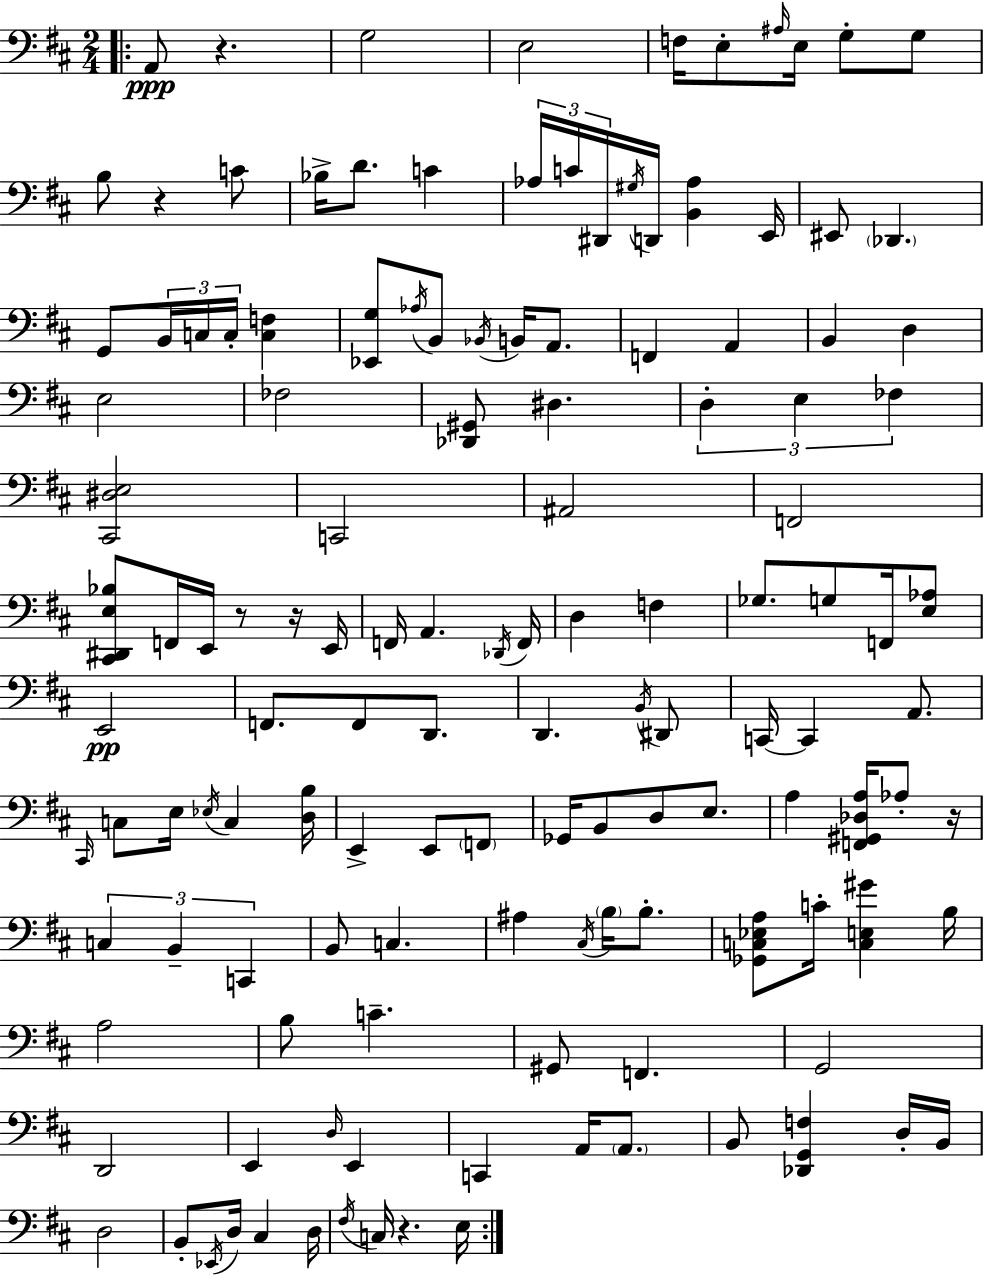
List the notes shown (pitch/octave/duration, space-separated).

A2/e R/q. G3/h E3/h F3/s E3/e {A#3/s} E3/s G3/e G3/e B3/e R/q C4/e Bb3/s D4/e. C4/q 3(Ab3/s C4/s D#2/s) {G#3/s} D2/s [B2,Ab3]/q E2/s E#2/e Db2/q. G2/e 3(B2/s C3/s C3/s) [C3,F3]/q [Eb2,G3]/e {Ab3/s} B2/e {Bb2/s} B2/s A2/e. F2/q A2/q B2/q D3/q E3/h Fb3/h [Db2,G#2]/e D#3/q. 3(D3/q E3/q Fb3/q) [C#2,D#3,E3]/h C2/h A#2/h F2/h [C#2,D#2,E3,Bb3]/e F2/s E2/s R/e R/s E2/s F2/s A2/q. {Db2/s} F2/s D3/q F3/q Gb3/e. G3/e F2/s [E3,Ab3]/e E2/h F2/e. F2/e D2/e. D2/q. {B2/s} D#2/e C2/s C2/q A2/e. {C#2/s} C3/e E3/s {Eb3/s} C3/q [D3,B3]/s E2/q E2/e F2/e Gb2/s B2/e D3/e E3/e. A3/q [F2,G#2,Db3,A3]/s Ab3/e R/s 3(C3/q B2/q C2/q) B2/e C3/q. A#3/q {C#3/s} B3/s B3/e. [Gb2,C3,Eb3,A3]/e C4/s [C3,E3,G#4]/q B3/s A3/h B3/e C4/q. G#2/e F2/q. G2/h D2/h E2/q {D3/s} E2/q C2/q A2/s A2/e. B2/e [Db2,G2,F3]/q D3/s B2/s D3/h B2/e {Eb2/s} D3/s C#3/q D3/s {F#3/s} C3/s R/q. E3/s